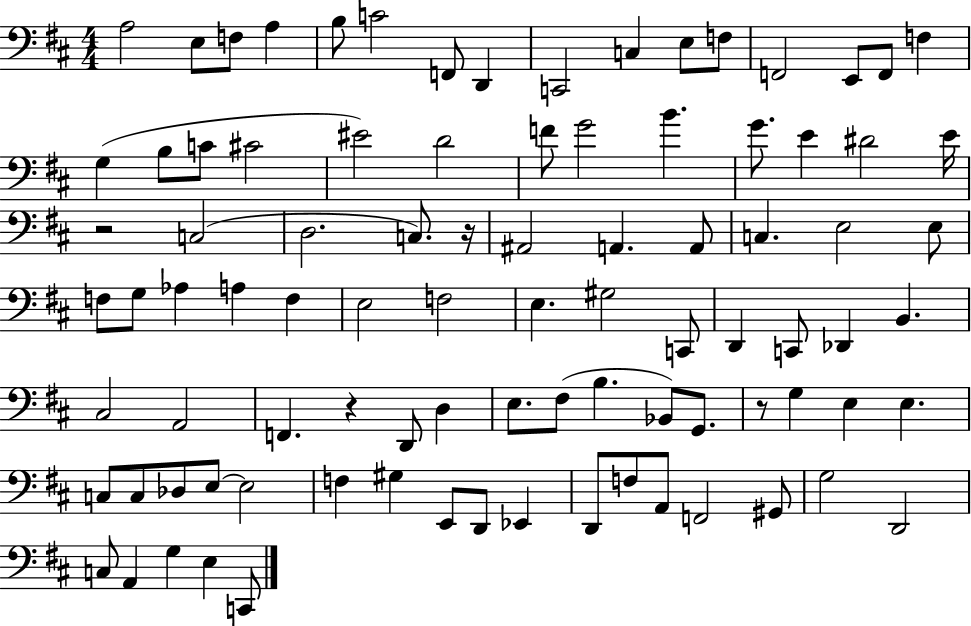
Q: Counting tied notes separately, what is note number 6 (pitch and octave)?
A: C4